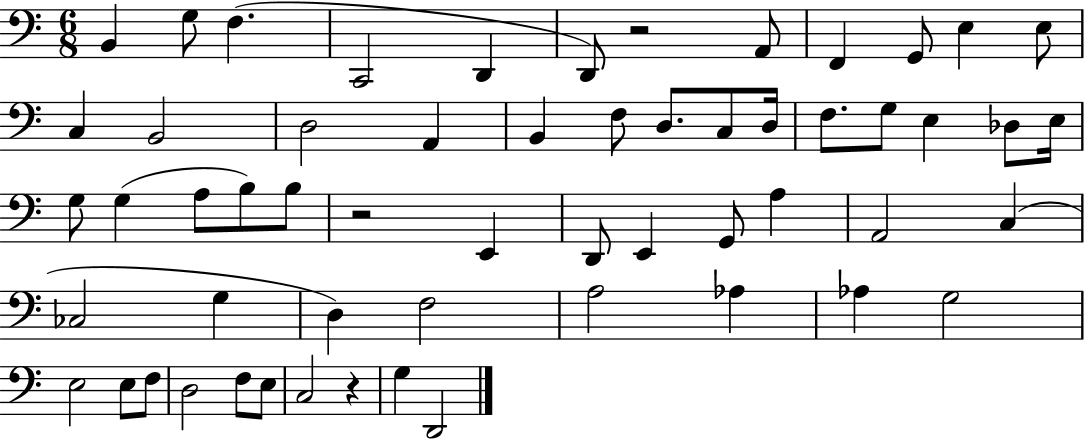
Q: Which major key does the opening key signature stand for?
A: C major